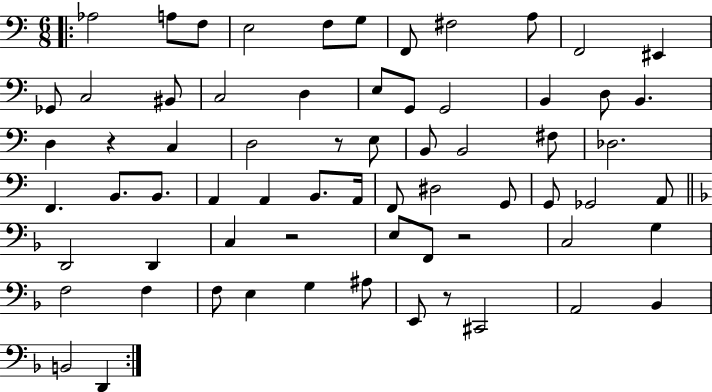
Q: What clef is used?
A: bass